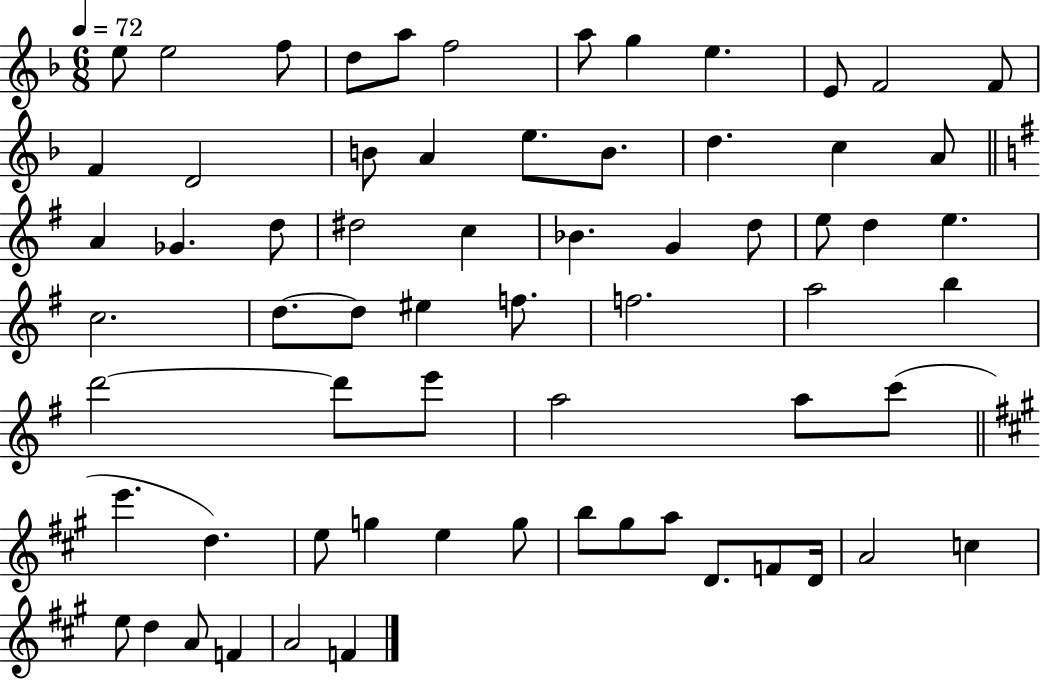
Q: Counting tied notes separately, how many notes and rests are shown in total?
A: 66